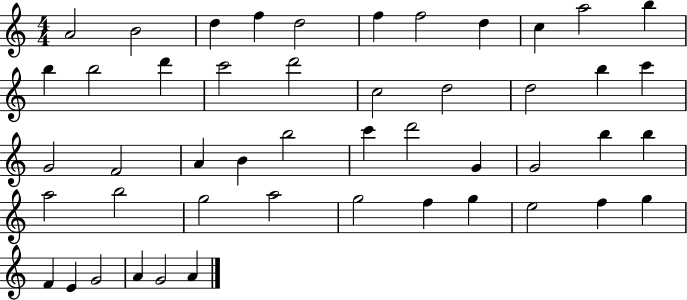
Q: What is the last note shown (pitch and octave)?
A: A4